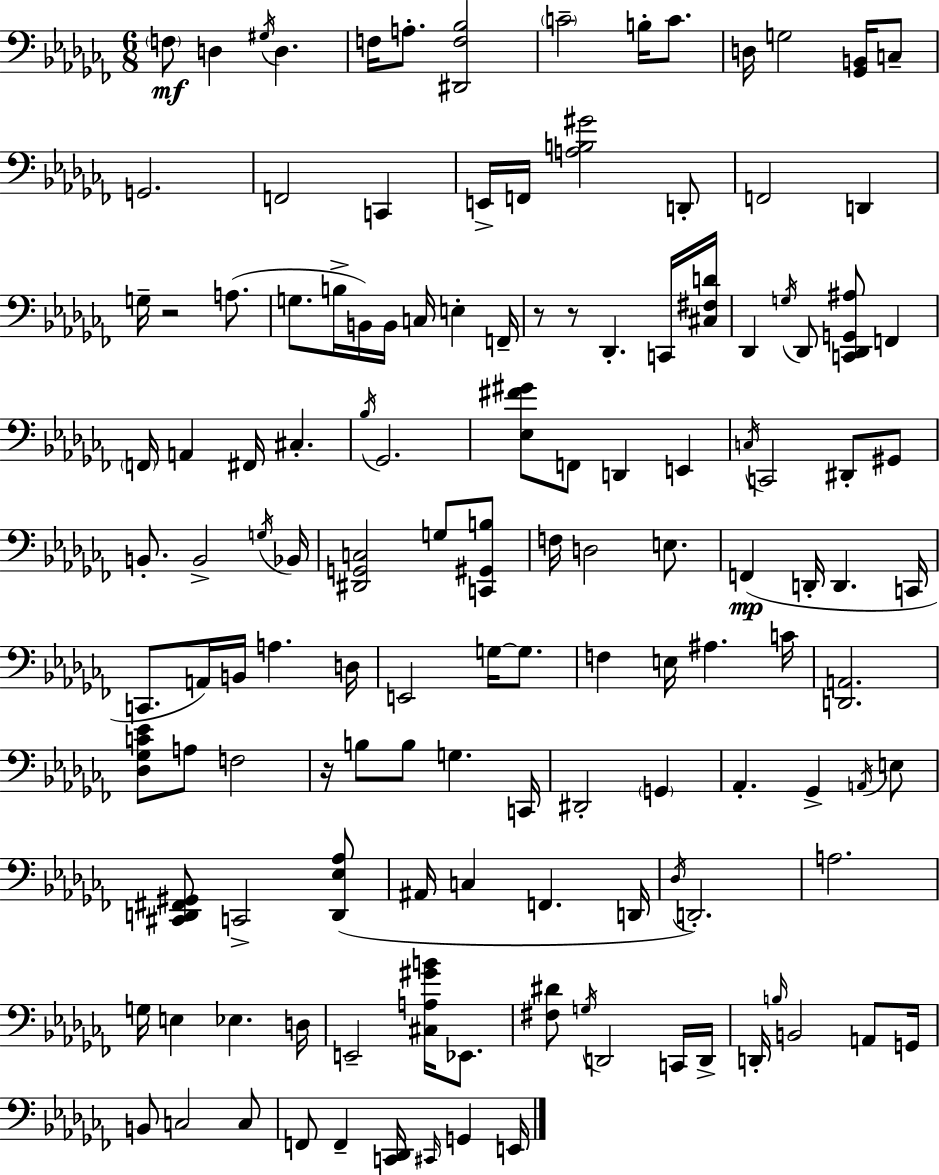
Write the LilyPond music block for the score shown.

{
  \clef bass
  \numericTimeSignature
  \time 6/8
  \key aes \minor
  \parenthesize f8\mf d4 \acciaccatura { gis16 } d4. | f16 a8.-. <dis, f bes>2 | \parenthesize c'2-- b16-. c'8. | d16 g2 <ges, b,>16 c8-- | \break g,2. | f,2 c,4 | e,16-> f,16 <a b gis'>2 d,8-. | f,2 d,4 | \break g16-- r2 a8.( | g8. b16-> b,16) b,16 c16 e4-. f,16-- | r8 r8 des,4.-. c,16 <cis fis d'>16 | des,4 \acciaccatura { g16 } des,8 <c, des, g, ais>8 f,4 | \break \parenthesize f,16 a,4 fis,16 cis4.-. | \acciaccatura { bes16 } ges,2. | <ees fis' gis'>8 f,8 d,4 e,4 | \acciaccatura { c16 } c,2 dis,8-. gis,8 | \break b,8.-. b,2-> \acciaccatura { g16 } bes,16 | <dis, g, c>2 g8 <c, gis, b>8 | f16 d2 e8. | f,4(\mp d,16-. d,4. c,16 | \break c,8. a,16) b,16 a4. d16 | e,2 g16~ g8. | f4 e16 ais4. c'16 | <d, a,>2. | \break <des ges c' ees'>8 a8 f2 | r16 b8 b8 g4. c,16 | dis,2-. \parenthesize g,4 | aes,4.-. ges,4-> \acciaccatura { a,16 } e8 | \break <cis, d, fis, gis,>8 c,2-> <d, ees aes>8( | ais,16 c4 f,4. d,16 | \acciaccatura { des16 }) d,2.-. | a2. | \break g16 e4 ees4. d16 | e,2-- <cis a gis' b'>16 ees,8. | <fis dis'>8 \acciaccatura { g16 } d,2 c,16 d,16-> | d,16-. \grace { b16 } b,2 a,8 g,16 | \break b,8 c2 c8 | f,8 f,4-- <c, des,>16 \grace { cis,16 } g,4 e,16 | \bar "|."
}